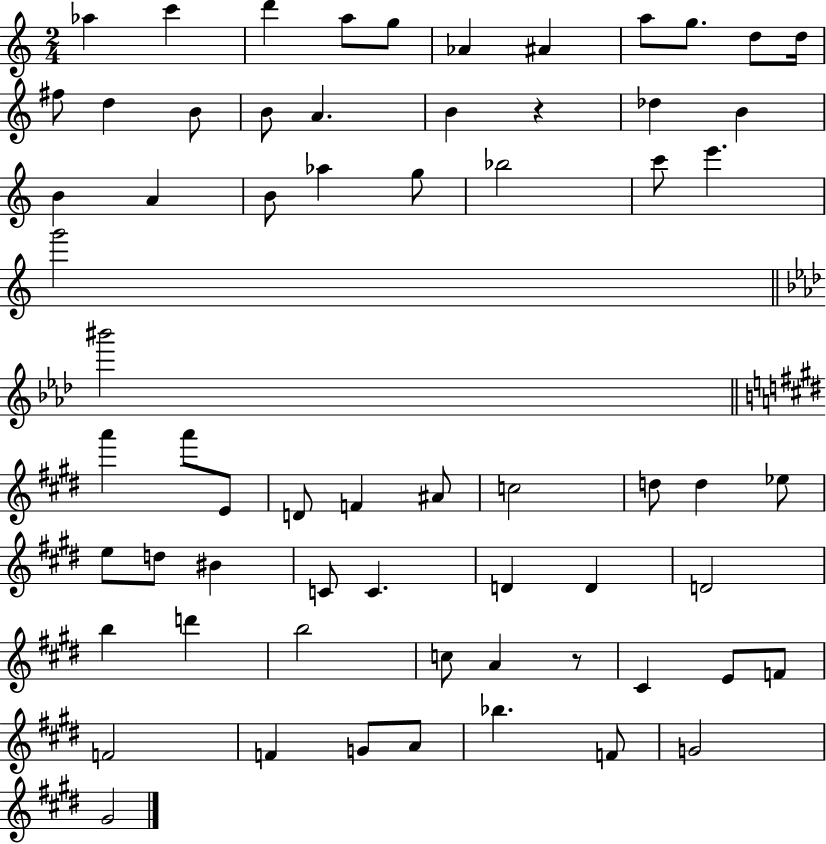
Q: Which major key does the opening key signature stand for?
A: C major